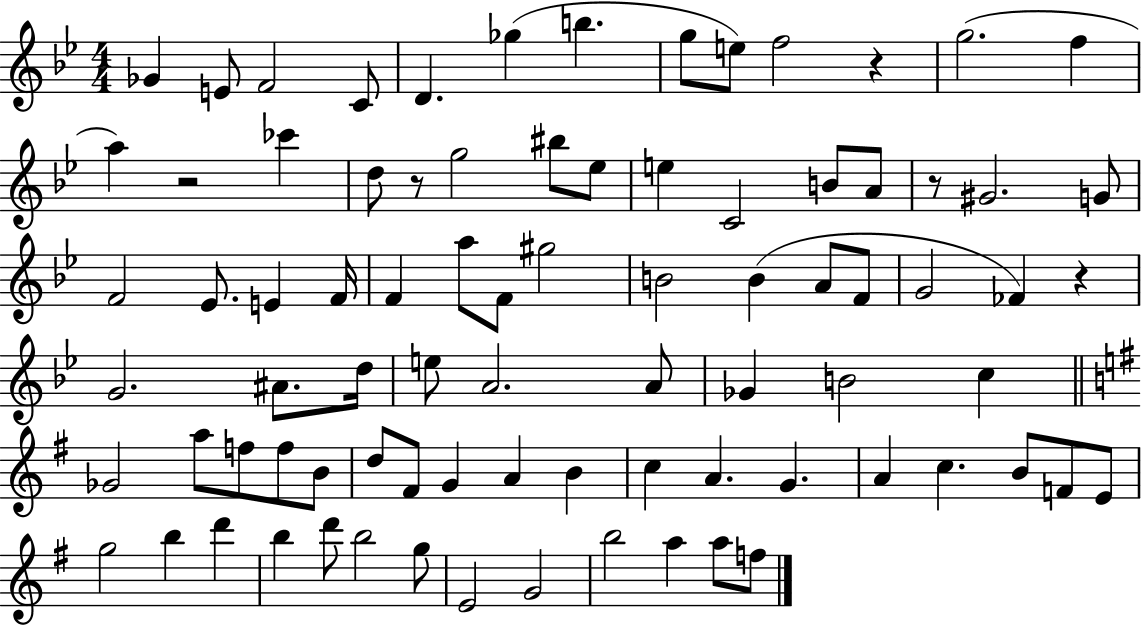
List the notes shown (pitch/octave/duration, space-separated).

Gb4/q E4/e F4/h C4/e D4/q. Gb5/q B5/q. G5/e E5/e F5/h R/q G5/h. F5/q A5/q R/h Cb6/q D5/e R/e G5/h B#5/e Eb5/e E5/q C4/h B4/e A4/e R/e G#4/h. G4/e F4/h Eb4/e. E4/q F4/s F4/q A5/e F4/e G#5/h B4/h B4/q A4/e F4/e G4/h Fb4/q R/q G4/h. A#4/e. D5/s E5/e A4/h. A4/e Gb4/q B4/h C5/q Gb4/h A5/e F5/e F5/e B4/e D5/e F#4/e G4/q A4/q B4/q C5/q A4/q. G4/q. A4/q C5/q. B4/e F4/e E4/e G5/h B5/q D6/q B5/q D6/e B5/h G5/e E4/h G4/h B5/h A5/q A5/e F5/e